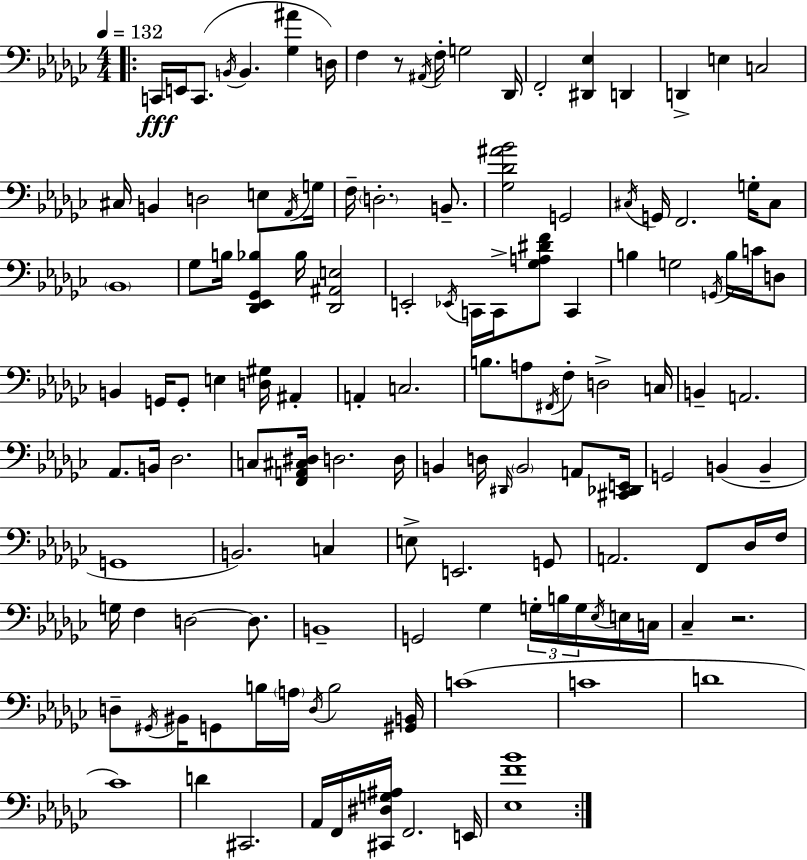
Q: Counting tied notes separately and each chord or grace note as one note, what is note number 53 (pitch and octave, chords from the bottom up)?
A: B2